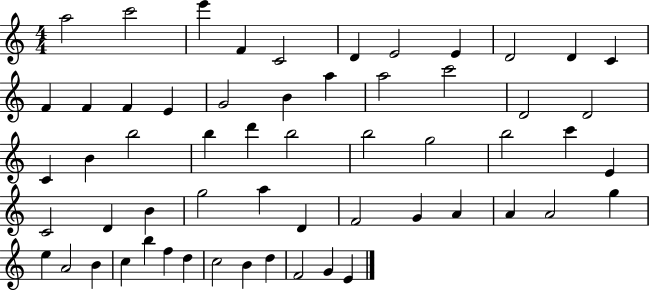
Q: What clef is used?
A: treble